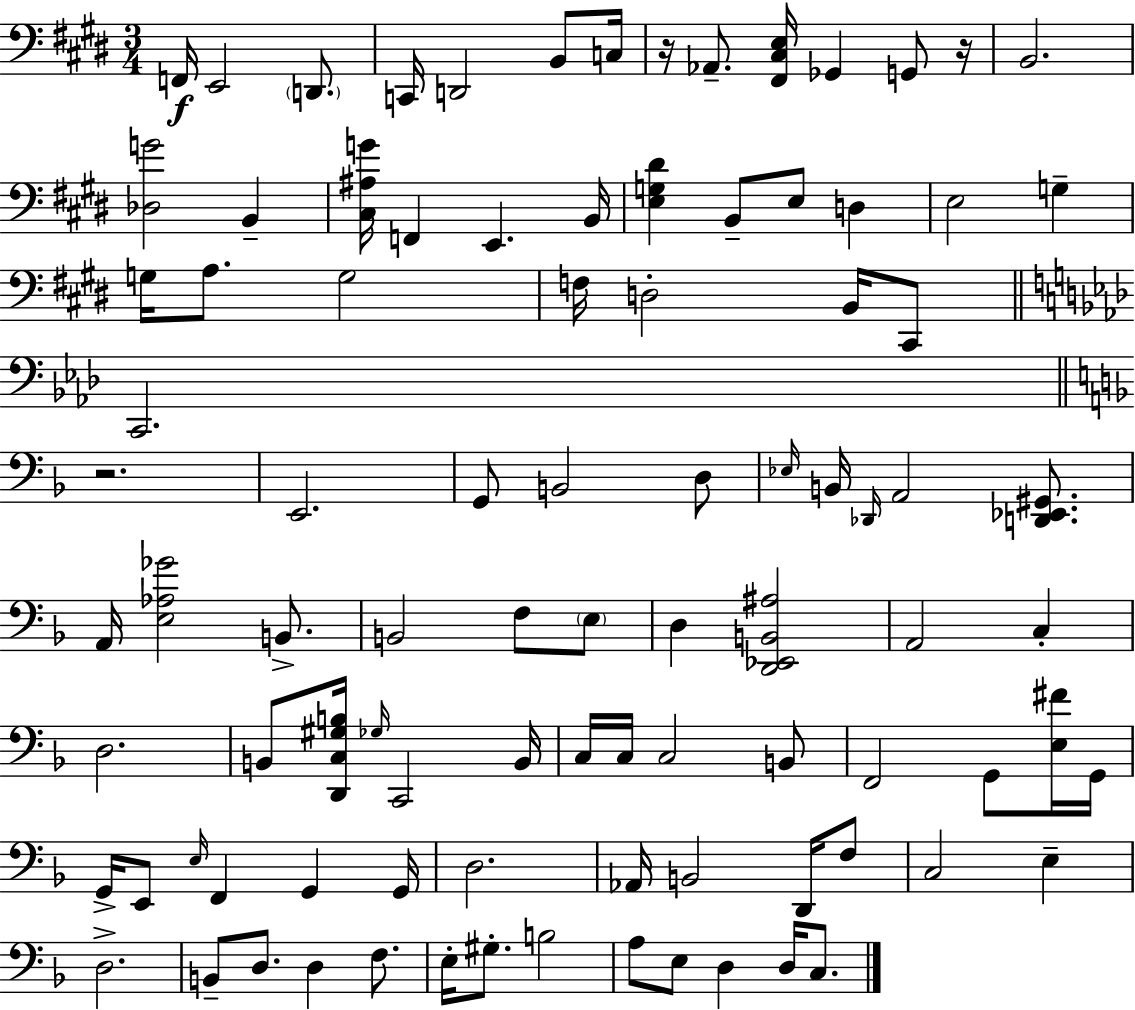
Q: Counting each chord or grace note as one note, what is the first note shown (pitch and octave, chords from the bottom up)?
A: F2